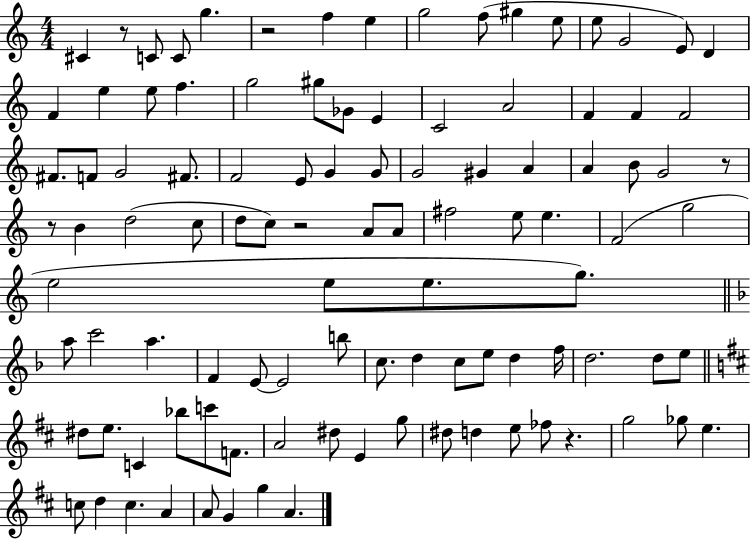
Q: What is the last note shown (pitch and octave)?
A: A4